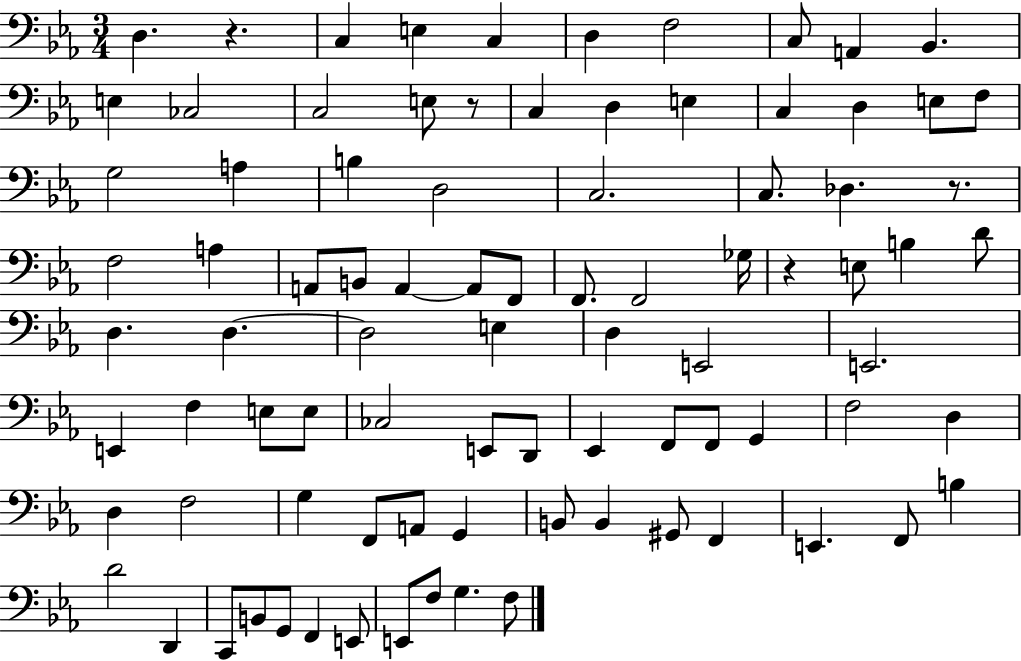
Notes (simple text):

D3/q. R/q. C3/q E3/q C3/q D3/q F3/h C3/e A2/q Bb2/q. E3/q Cb3/h C3/h E3/e R/e C3/q D3/q E3/q C3/q D3/q E3/e F3/e G3/h A3/q B3/q D3/h C3/h. C3/e. Db3/q. R/e. F3/h A3/q A2/e B2/e A2/q A2/e F2/e F2/e. F2/h Gb3/s R/q E3/e B3/q D4/e D3/q. D3/q. D3/h E3/q D3/q E2/h E2/h. E2/q F3/q E3/e E3/e Cb3/h E2/e D2/e Eb2/q F2/e F2/e G2/q F3/h D3/q D3/q F3/h G3/q F2/e A2/e G2/q B2/e B2/q G#2/e F2/q E2/q. F2/e B3/q D4/h D2/q C2/e B2/e G2/e F2/q E2/e E2/e F3/e G3/q. F3/e